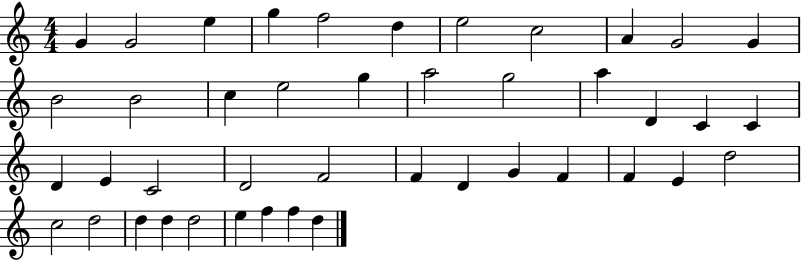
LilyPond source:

{
  \clef treble
  \numericTimeSignature
  \time 4/4
  \key c \major
  g'4 g'2 e''4 | g''4 f''2 d''4 | e''2 c''2 | a'4 g'2 g'4 | \break b'2 b'2 | c''4 e''2 g''4 | a''2 g''2 | a''4 d'4 c'4 c'4 | \break d'4 e'4 c'2 | d'2 f'2 | f'4 d'4 g'4 f'4 | f'4 e'4 d''2 | \break c''2 d''2 | d''4 d''4 d''2 | e''4 f''4 f''4 d''4 | \bar "|."
}